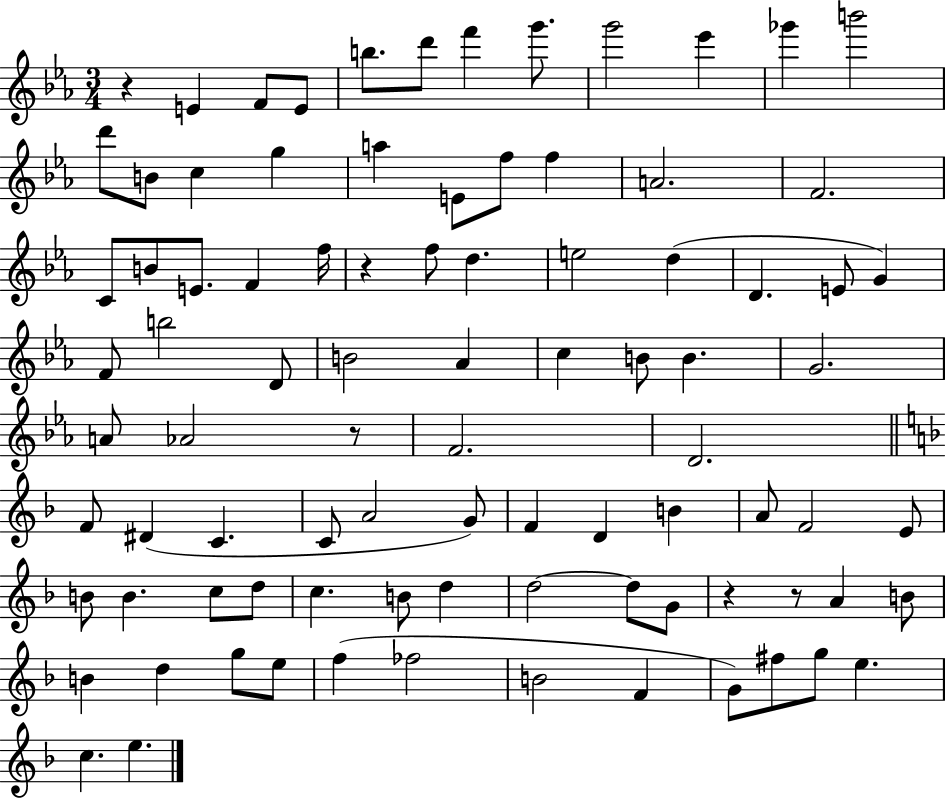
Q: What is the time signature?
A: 3/4